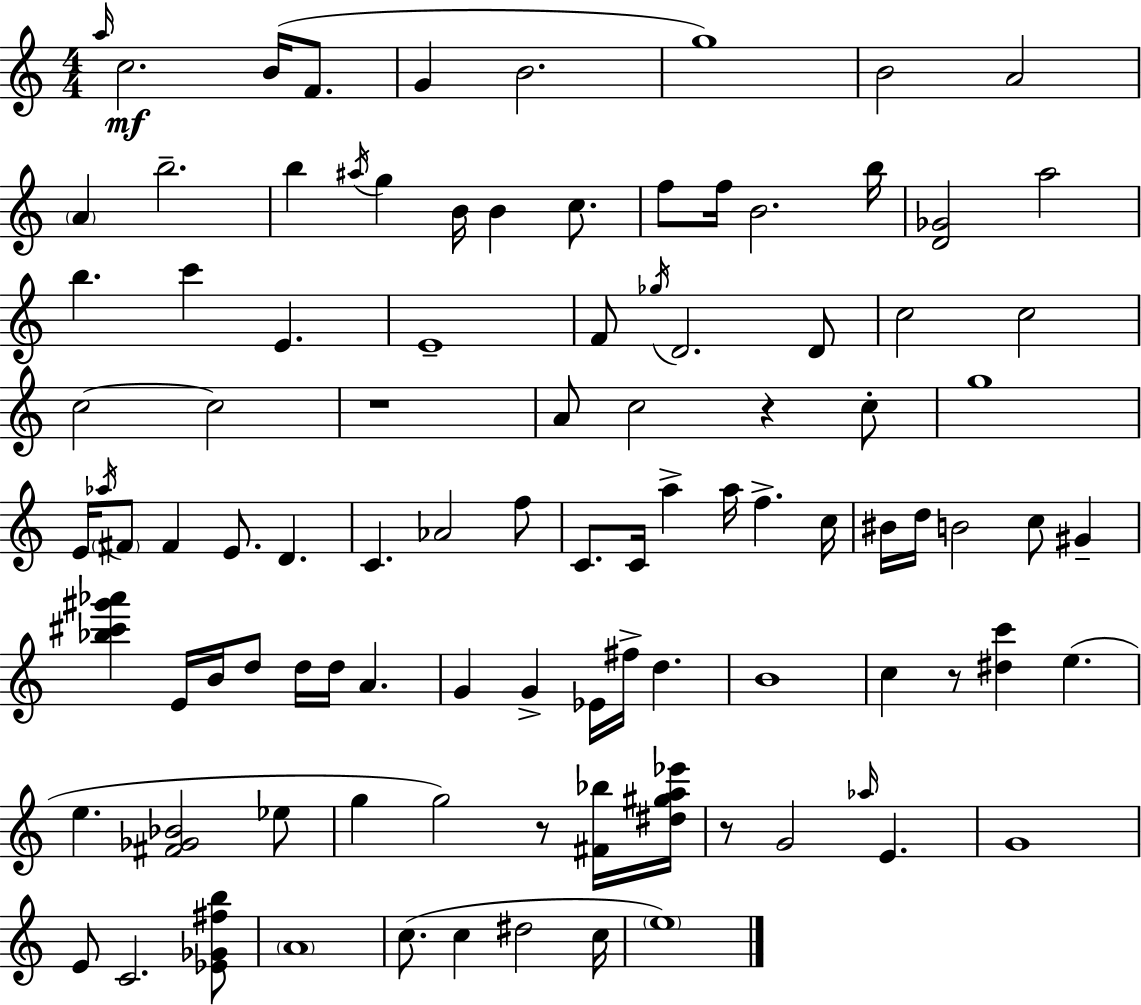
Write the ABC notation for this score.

X:1
T:
M:4/4
L:1/8
K:Am
{a/2} !mf!c6 (B/2 F3/2 | G2 B6 | g8) | B4 A4 |
A2 !tenuto!b6 | b2 {/^a/2} g2 B/2 B2 c3/2 | f f/2 B6 b/2 | [D_G]4 a4 |
b3 c'2 E3 | !tenuto!E8 | F {/_g/2} D6 D | c4 c4 |
c4- c4 | z8 | A c4 z2 .c | g8 |
E/2 {/_a/2} ^F ^F2 E3/2 D3 | C3 _A4 f | C3/2 C/2 !accent!a2 a/2 !accent!f3 c/2 | ^B/2 d/2 =B4 c !tenuto!^G2 |
[_b^c'^g'_a']2 E/2 =B/2 d d/2 d/2 =A3 | G2 !accent!G2 _E/2 !accent!^f/2 d3 | B8 | c2 z [^dc']2 (e3 |
e3 [^F_G_B]4 _e | g2 g4) z [^F_b]/2 [^d^ga_e']/2 | z G4 {_a/2} E3 | G8 |
E C6 [_E_G^fb] | A8 | (c3/2 c2 ^d4 c/2 | e8) |]